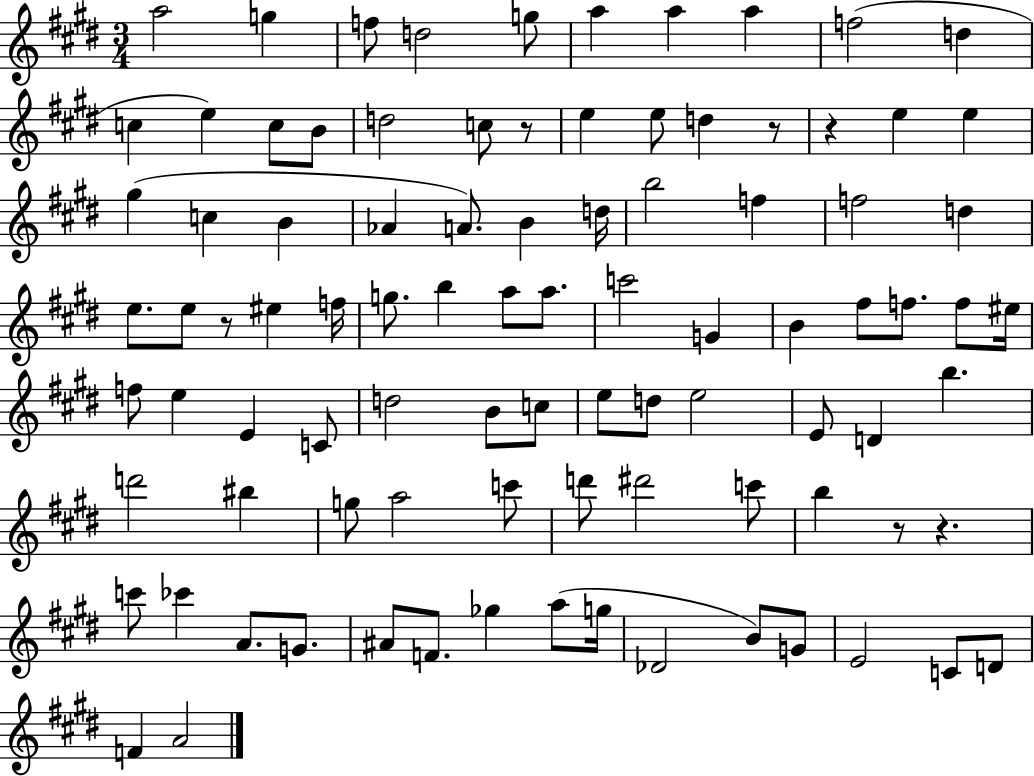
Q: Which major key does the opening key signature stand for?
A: E major